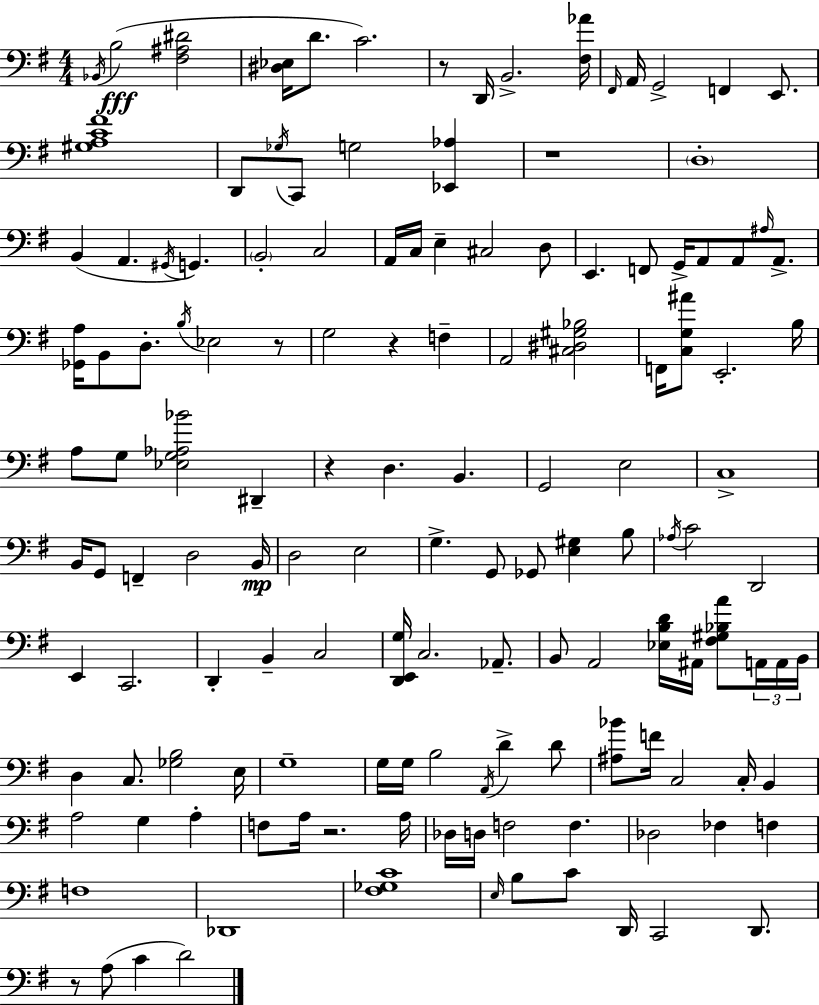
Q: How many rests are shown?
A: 7